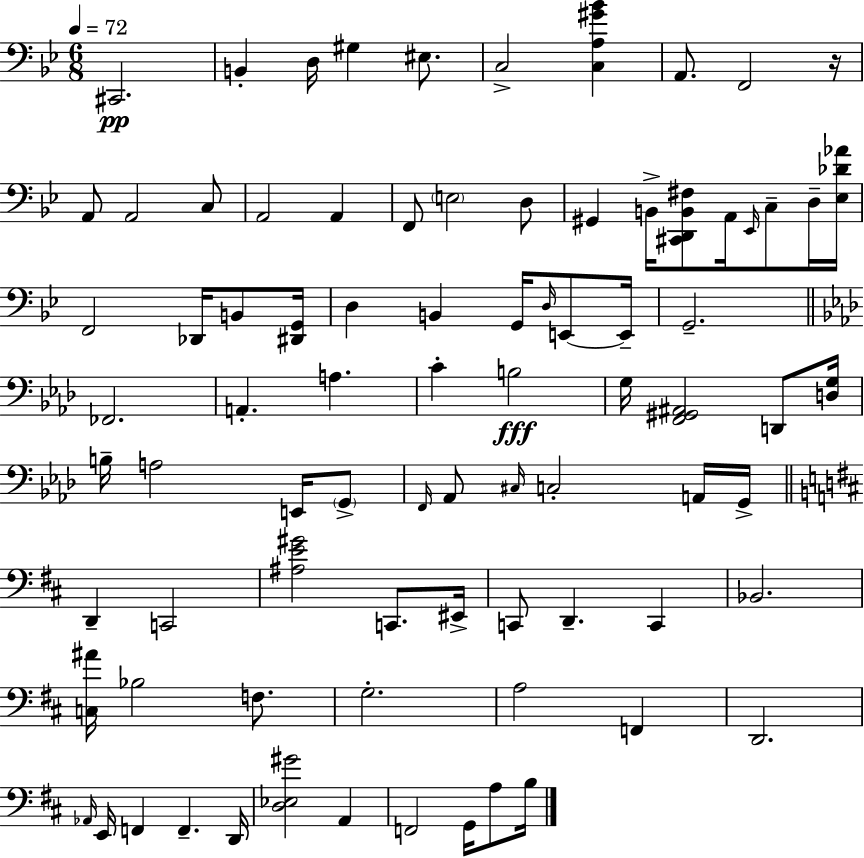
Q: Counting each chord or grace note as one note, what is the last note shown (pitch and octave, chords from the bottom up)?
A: B3